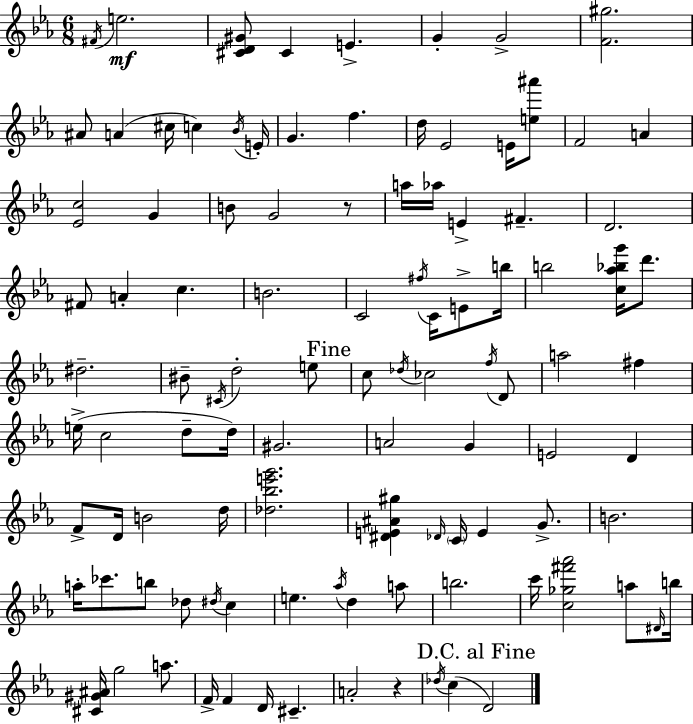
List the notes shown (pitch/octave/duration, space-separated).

{F#4/s} E5/h. [C#4,D4,G#4]/e C#4/q E4/q. G4/q G4/h [F4,G#5]/h. A#4/e A4/q C#5/s C5/q {Bb4/s} E4/s G4/q. F5/q. D5/s Eb4/h E4/s [E5,A#6]/e F4/h A4/q [Eb4,C5]/h G4/q B4/e G4/h R/e A5/s Ab5/s E4/q F#4/q. D4/h. F#4/e A4/q C5/q. B4/h. C4/h {F#5/s} C4/s E4/e B5/s B5/h [C5,Ab5,Bb5,G6]/s D6/e. D#5/h. B#4/e {C#4/s} D5/h E5/e C5/e {Db5/s} Cb5/h {F5/s} D4/e A5/h F#5/q E5/s C5/h D5/e D5/s G#4/h. A4/h G4/q E4/h D4/q F4/e D4/s B4/h D5/s [Db5,Bb5,E6,G6]/h. [D#4,E4,A#4,G#5]/q {Db4/s} C4/s E4/q G4/e. B4/h. A5/s Cb6/e. B5/e Db5/e {D#5/s} C5/q E5/q. {Ab5/s} D5/q A5/e B5/h. C6/s [C5,Gb5,F#6,Ab6]/h A5/e {D#4/s} B5/s [C#4,G#4,A#4]/s G5/h A5/e. F4/s F4/q D4/s C#4/q. A4/h R/q {Db5/s} C5/q D4/h